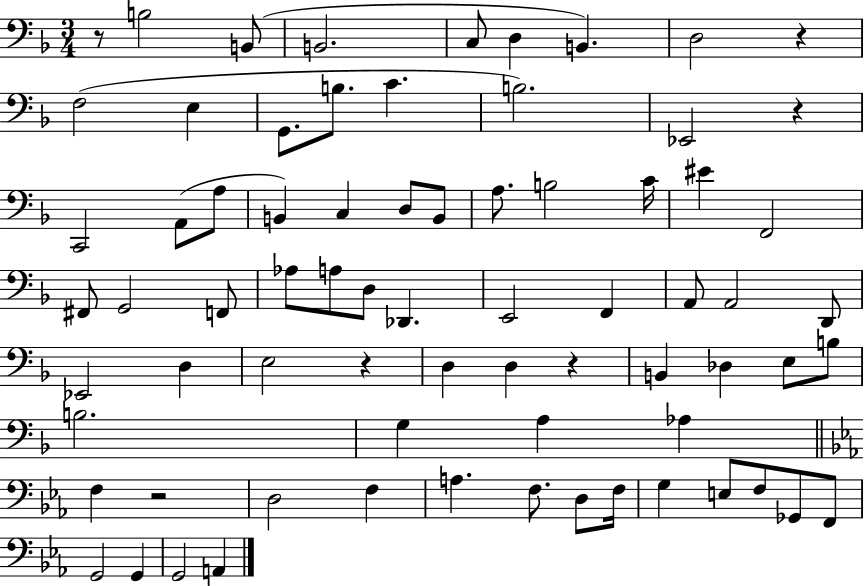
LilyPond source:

{
  \clef bass
  \numericTimeSignature
  \time 3/4
  \key f \major
  r8 b2 b,8( | b,2. | c8 d4 b,4.) | d2 r4 | \break f2( e4 | g,8. b8. c'4. | b2.) | ees,2 r4 | \break c,2 a,8( a8 | b,4) c4 d8 b,8 | a8. b2 c'16 | eis'4 f,2 | \break fis,8 g,2 f,8 | aes8 a8 d8 des,4. | e,2 f,4 | a,8 a,2 d,8 | \break ees,2 d4 | e2 r4 | d4 d4 r4 | b,4 des4 e8 b8 | \break b2. | g4 a4 aes4 | \bar "||" \break \key c \minor f4 r2 | d2 f4 | a4. f8. d8 f16 | g4 e8 f8 ges,8 f,8 | \break g,2 g,4 | g,2 a,4 | \bar "|."
}